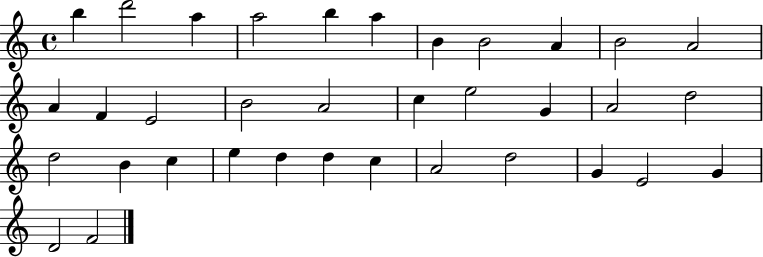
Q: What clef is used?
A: treble